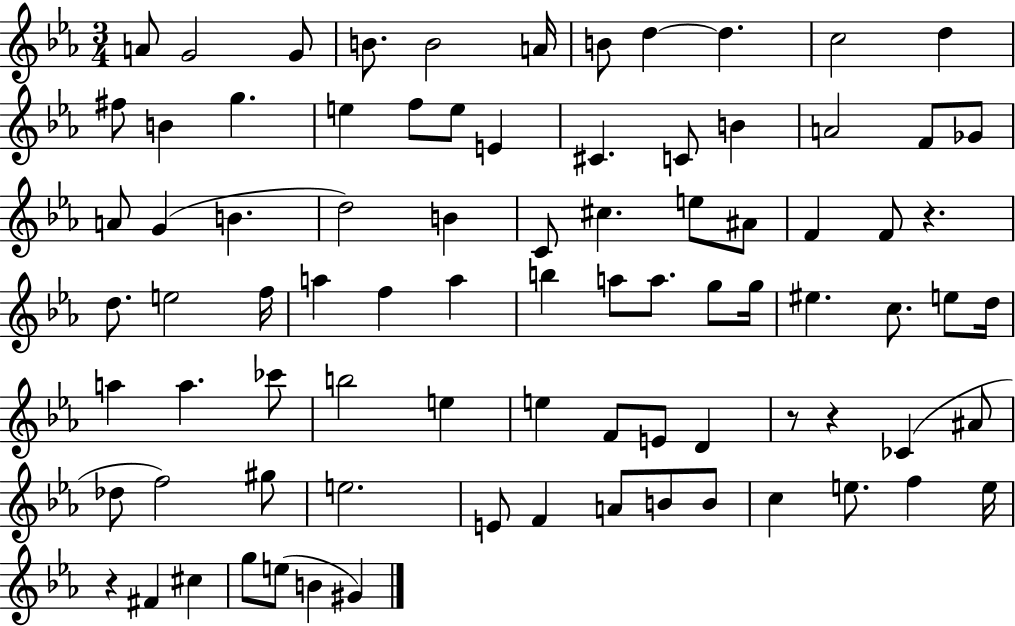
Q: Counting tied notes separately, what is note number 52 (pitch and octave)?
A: A5